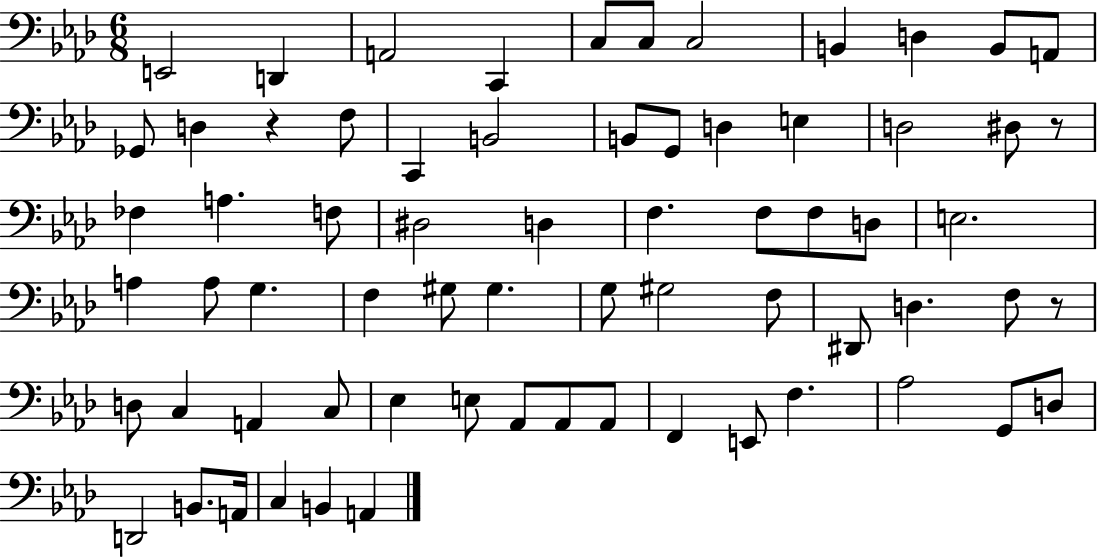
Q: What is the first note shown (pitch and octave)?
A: E2